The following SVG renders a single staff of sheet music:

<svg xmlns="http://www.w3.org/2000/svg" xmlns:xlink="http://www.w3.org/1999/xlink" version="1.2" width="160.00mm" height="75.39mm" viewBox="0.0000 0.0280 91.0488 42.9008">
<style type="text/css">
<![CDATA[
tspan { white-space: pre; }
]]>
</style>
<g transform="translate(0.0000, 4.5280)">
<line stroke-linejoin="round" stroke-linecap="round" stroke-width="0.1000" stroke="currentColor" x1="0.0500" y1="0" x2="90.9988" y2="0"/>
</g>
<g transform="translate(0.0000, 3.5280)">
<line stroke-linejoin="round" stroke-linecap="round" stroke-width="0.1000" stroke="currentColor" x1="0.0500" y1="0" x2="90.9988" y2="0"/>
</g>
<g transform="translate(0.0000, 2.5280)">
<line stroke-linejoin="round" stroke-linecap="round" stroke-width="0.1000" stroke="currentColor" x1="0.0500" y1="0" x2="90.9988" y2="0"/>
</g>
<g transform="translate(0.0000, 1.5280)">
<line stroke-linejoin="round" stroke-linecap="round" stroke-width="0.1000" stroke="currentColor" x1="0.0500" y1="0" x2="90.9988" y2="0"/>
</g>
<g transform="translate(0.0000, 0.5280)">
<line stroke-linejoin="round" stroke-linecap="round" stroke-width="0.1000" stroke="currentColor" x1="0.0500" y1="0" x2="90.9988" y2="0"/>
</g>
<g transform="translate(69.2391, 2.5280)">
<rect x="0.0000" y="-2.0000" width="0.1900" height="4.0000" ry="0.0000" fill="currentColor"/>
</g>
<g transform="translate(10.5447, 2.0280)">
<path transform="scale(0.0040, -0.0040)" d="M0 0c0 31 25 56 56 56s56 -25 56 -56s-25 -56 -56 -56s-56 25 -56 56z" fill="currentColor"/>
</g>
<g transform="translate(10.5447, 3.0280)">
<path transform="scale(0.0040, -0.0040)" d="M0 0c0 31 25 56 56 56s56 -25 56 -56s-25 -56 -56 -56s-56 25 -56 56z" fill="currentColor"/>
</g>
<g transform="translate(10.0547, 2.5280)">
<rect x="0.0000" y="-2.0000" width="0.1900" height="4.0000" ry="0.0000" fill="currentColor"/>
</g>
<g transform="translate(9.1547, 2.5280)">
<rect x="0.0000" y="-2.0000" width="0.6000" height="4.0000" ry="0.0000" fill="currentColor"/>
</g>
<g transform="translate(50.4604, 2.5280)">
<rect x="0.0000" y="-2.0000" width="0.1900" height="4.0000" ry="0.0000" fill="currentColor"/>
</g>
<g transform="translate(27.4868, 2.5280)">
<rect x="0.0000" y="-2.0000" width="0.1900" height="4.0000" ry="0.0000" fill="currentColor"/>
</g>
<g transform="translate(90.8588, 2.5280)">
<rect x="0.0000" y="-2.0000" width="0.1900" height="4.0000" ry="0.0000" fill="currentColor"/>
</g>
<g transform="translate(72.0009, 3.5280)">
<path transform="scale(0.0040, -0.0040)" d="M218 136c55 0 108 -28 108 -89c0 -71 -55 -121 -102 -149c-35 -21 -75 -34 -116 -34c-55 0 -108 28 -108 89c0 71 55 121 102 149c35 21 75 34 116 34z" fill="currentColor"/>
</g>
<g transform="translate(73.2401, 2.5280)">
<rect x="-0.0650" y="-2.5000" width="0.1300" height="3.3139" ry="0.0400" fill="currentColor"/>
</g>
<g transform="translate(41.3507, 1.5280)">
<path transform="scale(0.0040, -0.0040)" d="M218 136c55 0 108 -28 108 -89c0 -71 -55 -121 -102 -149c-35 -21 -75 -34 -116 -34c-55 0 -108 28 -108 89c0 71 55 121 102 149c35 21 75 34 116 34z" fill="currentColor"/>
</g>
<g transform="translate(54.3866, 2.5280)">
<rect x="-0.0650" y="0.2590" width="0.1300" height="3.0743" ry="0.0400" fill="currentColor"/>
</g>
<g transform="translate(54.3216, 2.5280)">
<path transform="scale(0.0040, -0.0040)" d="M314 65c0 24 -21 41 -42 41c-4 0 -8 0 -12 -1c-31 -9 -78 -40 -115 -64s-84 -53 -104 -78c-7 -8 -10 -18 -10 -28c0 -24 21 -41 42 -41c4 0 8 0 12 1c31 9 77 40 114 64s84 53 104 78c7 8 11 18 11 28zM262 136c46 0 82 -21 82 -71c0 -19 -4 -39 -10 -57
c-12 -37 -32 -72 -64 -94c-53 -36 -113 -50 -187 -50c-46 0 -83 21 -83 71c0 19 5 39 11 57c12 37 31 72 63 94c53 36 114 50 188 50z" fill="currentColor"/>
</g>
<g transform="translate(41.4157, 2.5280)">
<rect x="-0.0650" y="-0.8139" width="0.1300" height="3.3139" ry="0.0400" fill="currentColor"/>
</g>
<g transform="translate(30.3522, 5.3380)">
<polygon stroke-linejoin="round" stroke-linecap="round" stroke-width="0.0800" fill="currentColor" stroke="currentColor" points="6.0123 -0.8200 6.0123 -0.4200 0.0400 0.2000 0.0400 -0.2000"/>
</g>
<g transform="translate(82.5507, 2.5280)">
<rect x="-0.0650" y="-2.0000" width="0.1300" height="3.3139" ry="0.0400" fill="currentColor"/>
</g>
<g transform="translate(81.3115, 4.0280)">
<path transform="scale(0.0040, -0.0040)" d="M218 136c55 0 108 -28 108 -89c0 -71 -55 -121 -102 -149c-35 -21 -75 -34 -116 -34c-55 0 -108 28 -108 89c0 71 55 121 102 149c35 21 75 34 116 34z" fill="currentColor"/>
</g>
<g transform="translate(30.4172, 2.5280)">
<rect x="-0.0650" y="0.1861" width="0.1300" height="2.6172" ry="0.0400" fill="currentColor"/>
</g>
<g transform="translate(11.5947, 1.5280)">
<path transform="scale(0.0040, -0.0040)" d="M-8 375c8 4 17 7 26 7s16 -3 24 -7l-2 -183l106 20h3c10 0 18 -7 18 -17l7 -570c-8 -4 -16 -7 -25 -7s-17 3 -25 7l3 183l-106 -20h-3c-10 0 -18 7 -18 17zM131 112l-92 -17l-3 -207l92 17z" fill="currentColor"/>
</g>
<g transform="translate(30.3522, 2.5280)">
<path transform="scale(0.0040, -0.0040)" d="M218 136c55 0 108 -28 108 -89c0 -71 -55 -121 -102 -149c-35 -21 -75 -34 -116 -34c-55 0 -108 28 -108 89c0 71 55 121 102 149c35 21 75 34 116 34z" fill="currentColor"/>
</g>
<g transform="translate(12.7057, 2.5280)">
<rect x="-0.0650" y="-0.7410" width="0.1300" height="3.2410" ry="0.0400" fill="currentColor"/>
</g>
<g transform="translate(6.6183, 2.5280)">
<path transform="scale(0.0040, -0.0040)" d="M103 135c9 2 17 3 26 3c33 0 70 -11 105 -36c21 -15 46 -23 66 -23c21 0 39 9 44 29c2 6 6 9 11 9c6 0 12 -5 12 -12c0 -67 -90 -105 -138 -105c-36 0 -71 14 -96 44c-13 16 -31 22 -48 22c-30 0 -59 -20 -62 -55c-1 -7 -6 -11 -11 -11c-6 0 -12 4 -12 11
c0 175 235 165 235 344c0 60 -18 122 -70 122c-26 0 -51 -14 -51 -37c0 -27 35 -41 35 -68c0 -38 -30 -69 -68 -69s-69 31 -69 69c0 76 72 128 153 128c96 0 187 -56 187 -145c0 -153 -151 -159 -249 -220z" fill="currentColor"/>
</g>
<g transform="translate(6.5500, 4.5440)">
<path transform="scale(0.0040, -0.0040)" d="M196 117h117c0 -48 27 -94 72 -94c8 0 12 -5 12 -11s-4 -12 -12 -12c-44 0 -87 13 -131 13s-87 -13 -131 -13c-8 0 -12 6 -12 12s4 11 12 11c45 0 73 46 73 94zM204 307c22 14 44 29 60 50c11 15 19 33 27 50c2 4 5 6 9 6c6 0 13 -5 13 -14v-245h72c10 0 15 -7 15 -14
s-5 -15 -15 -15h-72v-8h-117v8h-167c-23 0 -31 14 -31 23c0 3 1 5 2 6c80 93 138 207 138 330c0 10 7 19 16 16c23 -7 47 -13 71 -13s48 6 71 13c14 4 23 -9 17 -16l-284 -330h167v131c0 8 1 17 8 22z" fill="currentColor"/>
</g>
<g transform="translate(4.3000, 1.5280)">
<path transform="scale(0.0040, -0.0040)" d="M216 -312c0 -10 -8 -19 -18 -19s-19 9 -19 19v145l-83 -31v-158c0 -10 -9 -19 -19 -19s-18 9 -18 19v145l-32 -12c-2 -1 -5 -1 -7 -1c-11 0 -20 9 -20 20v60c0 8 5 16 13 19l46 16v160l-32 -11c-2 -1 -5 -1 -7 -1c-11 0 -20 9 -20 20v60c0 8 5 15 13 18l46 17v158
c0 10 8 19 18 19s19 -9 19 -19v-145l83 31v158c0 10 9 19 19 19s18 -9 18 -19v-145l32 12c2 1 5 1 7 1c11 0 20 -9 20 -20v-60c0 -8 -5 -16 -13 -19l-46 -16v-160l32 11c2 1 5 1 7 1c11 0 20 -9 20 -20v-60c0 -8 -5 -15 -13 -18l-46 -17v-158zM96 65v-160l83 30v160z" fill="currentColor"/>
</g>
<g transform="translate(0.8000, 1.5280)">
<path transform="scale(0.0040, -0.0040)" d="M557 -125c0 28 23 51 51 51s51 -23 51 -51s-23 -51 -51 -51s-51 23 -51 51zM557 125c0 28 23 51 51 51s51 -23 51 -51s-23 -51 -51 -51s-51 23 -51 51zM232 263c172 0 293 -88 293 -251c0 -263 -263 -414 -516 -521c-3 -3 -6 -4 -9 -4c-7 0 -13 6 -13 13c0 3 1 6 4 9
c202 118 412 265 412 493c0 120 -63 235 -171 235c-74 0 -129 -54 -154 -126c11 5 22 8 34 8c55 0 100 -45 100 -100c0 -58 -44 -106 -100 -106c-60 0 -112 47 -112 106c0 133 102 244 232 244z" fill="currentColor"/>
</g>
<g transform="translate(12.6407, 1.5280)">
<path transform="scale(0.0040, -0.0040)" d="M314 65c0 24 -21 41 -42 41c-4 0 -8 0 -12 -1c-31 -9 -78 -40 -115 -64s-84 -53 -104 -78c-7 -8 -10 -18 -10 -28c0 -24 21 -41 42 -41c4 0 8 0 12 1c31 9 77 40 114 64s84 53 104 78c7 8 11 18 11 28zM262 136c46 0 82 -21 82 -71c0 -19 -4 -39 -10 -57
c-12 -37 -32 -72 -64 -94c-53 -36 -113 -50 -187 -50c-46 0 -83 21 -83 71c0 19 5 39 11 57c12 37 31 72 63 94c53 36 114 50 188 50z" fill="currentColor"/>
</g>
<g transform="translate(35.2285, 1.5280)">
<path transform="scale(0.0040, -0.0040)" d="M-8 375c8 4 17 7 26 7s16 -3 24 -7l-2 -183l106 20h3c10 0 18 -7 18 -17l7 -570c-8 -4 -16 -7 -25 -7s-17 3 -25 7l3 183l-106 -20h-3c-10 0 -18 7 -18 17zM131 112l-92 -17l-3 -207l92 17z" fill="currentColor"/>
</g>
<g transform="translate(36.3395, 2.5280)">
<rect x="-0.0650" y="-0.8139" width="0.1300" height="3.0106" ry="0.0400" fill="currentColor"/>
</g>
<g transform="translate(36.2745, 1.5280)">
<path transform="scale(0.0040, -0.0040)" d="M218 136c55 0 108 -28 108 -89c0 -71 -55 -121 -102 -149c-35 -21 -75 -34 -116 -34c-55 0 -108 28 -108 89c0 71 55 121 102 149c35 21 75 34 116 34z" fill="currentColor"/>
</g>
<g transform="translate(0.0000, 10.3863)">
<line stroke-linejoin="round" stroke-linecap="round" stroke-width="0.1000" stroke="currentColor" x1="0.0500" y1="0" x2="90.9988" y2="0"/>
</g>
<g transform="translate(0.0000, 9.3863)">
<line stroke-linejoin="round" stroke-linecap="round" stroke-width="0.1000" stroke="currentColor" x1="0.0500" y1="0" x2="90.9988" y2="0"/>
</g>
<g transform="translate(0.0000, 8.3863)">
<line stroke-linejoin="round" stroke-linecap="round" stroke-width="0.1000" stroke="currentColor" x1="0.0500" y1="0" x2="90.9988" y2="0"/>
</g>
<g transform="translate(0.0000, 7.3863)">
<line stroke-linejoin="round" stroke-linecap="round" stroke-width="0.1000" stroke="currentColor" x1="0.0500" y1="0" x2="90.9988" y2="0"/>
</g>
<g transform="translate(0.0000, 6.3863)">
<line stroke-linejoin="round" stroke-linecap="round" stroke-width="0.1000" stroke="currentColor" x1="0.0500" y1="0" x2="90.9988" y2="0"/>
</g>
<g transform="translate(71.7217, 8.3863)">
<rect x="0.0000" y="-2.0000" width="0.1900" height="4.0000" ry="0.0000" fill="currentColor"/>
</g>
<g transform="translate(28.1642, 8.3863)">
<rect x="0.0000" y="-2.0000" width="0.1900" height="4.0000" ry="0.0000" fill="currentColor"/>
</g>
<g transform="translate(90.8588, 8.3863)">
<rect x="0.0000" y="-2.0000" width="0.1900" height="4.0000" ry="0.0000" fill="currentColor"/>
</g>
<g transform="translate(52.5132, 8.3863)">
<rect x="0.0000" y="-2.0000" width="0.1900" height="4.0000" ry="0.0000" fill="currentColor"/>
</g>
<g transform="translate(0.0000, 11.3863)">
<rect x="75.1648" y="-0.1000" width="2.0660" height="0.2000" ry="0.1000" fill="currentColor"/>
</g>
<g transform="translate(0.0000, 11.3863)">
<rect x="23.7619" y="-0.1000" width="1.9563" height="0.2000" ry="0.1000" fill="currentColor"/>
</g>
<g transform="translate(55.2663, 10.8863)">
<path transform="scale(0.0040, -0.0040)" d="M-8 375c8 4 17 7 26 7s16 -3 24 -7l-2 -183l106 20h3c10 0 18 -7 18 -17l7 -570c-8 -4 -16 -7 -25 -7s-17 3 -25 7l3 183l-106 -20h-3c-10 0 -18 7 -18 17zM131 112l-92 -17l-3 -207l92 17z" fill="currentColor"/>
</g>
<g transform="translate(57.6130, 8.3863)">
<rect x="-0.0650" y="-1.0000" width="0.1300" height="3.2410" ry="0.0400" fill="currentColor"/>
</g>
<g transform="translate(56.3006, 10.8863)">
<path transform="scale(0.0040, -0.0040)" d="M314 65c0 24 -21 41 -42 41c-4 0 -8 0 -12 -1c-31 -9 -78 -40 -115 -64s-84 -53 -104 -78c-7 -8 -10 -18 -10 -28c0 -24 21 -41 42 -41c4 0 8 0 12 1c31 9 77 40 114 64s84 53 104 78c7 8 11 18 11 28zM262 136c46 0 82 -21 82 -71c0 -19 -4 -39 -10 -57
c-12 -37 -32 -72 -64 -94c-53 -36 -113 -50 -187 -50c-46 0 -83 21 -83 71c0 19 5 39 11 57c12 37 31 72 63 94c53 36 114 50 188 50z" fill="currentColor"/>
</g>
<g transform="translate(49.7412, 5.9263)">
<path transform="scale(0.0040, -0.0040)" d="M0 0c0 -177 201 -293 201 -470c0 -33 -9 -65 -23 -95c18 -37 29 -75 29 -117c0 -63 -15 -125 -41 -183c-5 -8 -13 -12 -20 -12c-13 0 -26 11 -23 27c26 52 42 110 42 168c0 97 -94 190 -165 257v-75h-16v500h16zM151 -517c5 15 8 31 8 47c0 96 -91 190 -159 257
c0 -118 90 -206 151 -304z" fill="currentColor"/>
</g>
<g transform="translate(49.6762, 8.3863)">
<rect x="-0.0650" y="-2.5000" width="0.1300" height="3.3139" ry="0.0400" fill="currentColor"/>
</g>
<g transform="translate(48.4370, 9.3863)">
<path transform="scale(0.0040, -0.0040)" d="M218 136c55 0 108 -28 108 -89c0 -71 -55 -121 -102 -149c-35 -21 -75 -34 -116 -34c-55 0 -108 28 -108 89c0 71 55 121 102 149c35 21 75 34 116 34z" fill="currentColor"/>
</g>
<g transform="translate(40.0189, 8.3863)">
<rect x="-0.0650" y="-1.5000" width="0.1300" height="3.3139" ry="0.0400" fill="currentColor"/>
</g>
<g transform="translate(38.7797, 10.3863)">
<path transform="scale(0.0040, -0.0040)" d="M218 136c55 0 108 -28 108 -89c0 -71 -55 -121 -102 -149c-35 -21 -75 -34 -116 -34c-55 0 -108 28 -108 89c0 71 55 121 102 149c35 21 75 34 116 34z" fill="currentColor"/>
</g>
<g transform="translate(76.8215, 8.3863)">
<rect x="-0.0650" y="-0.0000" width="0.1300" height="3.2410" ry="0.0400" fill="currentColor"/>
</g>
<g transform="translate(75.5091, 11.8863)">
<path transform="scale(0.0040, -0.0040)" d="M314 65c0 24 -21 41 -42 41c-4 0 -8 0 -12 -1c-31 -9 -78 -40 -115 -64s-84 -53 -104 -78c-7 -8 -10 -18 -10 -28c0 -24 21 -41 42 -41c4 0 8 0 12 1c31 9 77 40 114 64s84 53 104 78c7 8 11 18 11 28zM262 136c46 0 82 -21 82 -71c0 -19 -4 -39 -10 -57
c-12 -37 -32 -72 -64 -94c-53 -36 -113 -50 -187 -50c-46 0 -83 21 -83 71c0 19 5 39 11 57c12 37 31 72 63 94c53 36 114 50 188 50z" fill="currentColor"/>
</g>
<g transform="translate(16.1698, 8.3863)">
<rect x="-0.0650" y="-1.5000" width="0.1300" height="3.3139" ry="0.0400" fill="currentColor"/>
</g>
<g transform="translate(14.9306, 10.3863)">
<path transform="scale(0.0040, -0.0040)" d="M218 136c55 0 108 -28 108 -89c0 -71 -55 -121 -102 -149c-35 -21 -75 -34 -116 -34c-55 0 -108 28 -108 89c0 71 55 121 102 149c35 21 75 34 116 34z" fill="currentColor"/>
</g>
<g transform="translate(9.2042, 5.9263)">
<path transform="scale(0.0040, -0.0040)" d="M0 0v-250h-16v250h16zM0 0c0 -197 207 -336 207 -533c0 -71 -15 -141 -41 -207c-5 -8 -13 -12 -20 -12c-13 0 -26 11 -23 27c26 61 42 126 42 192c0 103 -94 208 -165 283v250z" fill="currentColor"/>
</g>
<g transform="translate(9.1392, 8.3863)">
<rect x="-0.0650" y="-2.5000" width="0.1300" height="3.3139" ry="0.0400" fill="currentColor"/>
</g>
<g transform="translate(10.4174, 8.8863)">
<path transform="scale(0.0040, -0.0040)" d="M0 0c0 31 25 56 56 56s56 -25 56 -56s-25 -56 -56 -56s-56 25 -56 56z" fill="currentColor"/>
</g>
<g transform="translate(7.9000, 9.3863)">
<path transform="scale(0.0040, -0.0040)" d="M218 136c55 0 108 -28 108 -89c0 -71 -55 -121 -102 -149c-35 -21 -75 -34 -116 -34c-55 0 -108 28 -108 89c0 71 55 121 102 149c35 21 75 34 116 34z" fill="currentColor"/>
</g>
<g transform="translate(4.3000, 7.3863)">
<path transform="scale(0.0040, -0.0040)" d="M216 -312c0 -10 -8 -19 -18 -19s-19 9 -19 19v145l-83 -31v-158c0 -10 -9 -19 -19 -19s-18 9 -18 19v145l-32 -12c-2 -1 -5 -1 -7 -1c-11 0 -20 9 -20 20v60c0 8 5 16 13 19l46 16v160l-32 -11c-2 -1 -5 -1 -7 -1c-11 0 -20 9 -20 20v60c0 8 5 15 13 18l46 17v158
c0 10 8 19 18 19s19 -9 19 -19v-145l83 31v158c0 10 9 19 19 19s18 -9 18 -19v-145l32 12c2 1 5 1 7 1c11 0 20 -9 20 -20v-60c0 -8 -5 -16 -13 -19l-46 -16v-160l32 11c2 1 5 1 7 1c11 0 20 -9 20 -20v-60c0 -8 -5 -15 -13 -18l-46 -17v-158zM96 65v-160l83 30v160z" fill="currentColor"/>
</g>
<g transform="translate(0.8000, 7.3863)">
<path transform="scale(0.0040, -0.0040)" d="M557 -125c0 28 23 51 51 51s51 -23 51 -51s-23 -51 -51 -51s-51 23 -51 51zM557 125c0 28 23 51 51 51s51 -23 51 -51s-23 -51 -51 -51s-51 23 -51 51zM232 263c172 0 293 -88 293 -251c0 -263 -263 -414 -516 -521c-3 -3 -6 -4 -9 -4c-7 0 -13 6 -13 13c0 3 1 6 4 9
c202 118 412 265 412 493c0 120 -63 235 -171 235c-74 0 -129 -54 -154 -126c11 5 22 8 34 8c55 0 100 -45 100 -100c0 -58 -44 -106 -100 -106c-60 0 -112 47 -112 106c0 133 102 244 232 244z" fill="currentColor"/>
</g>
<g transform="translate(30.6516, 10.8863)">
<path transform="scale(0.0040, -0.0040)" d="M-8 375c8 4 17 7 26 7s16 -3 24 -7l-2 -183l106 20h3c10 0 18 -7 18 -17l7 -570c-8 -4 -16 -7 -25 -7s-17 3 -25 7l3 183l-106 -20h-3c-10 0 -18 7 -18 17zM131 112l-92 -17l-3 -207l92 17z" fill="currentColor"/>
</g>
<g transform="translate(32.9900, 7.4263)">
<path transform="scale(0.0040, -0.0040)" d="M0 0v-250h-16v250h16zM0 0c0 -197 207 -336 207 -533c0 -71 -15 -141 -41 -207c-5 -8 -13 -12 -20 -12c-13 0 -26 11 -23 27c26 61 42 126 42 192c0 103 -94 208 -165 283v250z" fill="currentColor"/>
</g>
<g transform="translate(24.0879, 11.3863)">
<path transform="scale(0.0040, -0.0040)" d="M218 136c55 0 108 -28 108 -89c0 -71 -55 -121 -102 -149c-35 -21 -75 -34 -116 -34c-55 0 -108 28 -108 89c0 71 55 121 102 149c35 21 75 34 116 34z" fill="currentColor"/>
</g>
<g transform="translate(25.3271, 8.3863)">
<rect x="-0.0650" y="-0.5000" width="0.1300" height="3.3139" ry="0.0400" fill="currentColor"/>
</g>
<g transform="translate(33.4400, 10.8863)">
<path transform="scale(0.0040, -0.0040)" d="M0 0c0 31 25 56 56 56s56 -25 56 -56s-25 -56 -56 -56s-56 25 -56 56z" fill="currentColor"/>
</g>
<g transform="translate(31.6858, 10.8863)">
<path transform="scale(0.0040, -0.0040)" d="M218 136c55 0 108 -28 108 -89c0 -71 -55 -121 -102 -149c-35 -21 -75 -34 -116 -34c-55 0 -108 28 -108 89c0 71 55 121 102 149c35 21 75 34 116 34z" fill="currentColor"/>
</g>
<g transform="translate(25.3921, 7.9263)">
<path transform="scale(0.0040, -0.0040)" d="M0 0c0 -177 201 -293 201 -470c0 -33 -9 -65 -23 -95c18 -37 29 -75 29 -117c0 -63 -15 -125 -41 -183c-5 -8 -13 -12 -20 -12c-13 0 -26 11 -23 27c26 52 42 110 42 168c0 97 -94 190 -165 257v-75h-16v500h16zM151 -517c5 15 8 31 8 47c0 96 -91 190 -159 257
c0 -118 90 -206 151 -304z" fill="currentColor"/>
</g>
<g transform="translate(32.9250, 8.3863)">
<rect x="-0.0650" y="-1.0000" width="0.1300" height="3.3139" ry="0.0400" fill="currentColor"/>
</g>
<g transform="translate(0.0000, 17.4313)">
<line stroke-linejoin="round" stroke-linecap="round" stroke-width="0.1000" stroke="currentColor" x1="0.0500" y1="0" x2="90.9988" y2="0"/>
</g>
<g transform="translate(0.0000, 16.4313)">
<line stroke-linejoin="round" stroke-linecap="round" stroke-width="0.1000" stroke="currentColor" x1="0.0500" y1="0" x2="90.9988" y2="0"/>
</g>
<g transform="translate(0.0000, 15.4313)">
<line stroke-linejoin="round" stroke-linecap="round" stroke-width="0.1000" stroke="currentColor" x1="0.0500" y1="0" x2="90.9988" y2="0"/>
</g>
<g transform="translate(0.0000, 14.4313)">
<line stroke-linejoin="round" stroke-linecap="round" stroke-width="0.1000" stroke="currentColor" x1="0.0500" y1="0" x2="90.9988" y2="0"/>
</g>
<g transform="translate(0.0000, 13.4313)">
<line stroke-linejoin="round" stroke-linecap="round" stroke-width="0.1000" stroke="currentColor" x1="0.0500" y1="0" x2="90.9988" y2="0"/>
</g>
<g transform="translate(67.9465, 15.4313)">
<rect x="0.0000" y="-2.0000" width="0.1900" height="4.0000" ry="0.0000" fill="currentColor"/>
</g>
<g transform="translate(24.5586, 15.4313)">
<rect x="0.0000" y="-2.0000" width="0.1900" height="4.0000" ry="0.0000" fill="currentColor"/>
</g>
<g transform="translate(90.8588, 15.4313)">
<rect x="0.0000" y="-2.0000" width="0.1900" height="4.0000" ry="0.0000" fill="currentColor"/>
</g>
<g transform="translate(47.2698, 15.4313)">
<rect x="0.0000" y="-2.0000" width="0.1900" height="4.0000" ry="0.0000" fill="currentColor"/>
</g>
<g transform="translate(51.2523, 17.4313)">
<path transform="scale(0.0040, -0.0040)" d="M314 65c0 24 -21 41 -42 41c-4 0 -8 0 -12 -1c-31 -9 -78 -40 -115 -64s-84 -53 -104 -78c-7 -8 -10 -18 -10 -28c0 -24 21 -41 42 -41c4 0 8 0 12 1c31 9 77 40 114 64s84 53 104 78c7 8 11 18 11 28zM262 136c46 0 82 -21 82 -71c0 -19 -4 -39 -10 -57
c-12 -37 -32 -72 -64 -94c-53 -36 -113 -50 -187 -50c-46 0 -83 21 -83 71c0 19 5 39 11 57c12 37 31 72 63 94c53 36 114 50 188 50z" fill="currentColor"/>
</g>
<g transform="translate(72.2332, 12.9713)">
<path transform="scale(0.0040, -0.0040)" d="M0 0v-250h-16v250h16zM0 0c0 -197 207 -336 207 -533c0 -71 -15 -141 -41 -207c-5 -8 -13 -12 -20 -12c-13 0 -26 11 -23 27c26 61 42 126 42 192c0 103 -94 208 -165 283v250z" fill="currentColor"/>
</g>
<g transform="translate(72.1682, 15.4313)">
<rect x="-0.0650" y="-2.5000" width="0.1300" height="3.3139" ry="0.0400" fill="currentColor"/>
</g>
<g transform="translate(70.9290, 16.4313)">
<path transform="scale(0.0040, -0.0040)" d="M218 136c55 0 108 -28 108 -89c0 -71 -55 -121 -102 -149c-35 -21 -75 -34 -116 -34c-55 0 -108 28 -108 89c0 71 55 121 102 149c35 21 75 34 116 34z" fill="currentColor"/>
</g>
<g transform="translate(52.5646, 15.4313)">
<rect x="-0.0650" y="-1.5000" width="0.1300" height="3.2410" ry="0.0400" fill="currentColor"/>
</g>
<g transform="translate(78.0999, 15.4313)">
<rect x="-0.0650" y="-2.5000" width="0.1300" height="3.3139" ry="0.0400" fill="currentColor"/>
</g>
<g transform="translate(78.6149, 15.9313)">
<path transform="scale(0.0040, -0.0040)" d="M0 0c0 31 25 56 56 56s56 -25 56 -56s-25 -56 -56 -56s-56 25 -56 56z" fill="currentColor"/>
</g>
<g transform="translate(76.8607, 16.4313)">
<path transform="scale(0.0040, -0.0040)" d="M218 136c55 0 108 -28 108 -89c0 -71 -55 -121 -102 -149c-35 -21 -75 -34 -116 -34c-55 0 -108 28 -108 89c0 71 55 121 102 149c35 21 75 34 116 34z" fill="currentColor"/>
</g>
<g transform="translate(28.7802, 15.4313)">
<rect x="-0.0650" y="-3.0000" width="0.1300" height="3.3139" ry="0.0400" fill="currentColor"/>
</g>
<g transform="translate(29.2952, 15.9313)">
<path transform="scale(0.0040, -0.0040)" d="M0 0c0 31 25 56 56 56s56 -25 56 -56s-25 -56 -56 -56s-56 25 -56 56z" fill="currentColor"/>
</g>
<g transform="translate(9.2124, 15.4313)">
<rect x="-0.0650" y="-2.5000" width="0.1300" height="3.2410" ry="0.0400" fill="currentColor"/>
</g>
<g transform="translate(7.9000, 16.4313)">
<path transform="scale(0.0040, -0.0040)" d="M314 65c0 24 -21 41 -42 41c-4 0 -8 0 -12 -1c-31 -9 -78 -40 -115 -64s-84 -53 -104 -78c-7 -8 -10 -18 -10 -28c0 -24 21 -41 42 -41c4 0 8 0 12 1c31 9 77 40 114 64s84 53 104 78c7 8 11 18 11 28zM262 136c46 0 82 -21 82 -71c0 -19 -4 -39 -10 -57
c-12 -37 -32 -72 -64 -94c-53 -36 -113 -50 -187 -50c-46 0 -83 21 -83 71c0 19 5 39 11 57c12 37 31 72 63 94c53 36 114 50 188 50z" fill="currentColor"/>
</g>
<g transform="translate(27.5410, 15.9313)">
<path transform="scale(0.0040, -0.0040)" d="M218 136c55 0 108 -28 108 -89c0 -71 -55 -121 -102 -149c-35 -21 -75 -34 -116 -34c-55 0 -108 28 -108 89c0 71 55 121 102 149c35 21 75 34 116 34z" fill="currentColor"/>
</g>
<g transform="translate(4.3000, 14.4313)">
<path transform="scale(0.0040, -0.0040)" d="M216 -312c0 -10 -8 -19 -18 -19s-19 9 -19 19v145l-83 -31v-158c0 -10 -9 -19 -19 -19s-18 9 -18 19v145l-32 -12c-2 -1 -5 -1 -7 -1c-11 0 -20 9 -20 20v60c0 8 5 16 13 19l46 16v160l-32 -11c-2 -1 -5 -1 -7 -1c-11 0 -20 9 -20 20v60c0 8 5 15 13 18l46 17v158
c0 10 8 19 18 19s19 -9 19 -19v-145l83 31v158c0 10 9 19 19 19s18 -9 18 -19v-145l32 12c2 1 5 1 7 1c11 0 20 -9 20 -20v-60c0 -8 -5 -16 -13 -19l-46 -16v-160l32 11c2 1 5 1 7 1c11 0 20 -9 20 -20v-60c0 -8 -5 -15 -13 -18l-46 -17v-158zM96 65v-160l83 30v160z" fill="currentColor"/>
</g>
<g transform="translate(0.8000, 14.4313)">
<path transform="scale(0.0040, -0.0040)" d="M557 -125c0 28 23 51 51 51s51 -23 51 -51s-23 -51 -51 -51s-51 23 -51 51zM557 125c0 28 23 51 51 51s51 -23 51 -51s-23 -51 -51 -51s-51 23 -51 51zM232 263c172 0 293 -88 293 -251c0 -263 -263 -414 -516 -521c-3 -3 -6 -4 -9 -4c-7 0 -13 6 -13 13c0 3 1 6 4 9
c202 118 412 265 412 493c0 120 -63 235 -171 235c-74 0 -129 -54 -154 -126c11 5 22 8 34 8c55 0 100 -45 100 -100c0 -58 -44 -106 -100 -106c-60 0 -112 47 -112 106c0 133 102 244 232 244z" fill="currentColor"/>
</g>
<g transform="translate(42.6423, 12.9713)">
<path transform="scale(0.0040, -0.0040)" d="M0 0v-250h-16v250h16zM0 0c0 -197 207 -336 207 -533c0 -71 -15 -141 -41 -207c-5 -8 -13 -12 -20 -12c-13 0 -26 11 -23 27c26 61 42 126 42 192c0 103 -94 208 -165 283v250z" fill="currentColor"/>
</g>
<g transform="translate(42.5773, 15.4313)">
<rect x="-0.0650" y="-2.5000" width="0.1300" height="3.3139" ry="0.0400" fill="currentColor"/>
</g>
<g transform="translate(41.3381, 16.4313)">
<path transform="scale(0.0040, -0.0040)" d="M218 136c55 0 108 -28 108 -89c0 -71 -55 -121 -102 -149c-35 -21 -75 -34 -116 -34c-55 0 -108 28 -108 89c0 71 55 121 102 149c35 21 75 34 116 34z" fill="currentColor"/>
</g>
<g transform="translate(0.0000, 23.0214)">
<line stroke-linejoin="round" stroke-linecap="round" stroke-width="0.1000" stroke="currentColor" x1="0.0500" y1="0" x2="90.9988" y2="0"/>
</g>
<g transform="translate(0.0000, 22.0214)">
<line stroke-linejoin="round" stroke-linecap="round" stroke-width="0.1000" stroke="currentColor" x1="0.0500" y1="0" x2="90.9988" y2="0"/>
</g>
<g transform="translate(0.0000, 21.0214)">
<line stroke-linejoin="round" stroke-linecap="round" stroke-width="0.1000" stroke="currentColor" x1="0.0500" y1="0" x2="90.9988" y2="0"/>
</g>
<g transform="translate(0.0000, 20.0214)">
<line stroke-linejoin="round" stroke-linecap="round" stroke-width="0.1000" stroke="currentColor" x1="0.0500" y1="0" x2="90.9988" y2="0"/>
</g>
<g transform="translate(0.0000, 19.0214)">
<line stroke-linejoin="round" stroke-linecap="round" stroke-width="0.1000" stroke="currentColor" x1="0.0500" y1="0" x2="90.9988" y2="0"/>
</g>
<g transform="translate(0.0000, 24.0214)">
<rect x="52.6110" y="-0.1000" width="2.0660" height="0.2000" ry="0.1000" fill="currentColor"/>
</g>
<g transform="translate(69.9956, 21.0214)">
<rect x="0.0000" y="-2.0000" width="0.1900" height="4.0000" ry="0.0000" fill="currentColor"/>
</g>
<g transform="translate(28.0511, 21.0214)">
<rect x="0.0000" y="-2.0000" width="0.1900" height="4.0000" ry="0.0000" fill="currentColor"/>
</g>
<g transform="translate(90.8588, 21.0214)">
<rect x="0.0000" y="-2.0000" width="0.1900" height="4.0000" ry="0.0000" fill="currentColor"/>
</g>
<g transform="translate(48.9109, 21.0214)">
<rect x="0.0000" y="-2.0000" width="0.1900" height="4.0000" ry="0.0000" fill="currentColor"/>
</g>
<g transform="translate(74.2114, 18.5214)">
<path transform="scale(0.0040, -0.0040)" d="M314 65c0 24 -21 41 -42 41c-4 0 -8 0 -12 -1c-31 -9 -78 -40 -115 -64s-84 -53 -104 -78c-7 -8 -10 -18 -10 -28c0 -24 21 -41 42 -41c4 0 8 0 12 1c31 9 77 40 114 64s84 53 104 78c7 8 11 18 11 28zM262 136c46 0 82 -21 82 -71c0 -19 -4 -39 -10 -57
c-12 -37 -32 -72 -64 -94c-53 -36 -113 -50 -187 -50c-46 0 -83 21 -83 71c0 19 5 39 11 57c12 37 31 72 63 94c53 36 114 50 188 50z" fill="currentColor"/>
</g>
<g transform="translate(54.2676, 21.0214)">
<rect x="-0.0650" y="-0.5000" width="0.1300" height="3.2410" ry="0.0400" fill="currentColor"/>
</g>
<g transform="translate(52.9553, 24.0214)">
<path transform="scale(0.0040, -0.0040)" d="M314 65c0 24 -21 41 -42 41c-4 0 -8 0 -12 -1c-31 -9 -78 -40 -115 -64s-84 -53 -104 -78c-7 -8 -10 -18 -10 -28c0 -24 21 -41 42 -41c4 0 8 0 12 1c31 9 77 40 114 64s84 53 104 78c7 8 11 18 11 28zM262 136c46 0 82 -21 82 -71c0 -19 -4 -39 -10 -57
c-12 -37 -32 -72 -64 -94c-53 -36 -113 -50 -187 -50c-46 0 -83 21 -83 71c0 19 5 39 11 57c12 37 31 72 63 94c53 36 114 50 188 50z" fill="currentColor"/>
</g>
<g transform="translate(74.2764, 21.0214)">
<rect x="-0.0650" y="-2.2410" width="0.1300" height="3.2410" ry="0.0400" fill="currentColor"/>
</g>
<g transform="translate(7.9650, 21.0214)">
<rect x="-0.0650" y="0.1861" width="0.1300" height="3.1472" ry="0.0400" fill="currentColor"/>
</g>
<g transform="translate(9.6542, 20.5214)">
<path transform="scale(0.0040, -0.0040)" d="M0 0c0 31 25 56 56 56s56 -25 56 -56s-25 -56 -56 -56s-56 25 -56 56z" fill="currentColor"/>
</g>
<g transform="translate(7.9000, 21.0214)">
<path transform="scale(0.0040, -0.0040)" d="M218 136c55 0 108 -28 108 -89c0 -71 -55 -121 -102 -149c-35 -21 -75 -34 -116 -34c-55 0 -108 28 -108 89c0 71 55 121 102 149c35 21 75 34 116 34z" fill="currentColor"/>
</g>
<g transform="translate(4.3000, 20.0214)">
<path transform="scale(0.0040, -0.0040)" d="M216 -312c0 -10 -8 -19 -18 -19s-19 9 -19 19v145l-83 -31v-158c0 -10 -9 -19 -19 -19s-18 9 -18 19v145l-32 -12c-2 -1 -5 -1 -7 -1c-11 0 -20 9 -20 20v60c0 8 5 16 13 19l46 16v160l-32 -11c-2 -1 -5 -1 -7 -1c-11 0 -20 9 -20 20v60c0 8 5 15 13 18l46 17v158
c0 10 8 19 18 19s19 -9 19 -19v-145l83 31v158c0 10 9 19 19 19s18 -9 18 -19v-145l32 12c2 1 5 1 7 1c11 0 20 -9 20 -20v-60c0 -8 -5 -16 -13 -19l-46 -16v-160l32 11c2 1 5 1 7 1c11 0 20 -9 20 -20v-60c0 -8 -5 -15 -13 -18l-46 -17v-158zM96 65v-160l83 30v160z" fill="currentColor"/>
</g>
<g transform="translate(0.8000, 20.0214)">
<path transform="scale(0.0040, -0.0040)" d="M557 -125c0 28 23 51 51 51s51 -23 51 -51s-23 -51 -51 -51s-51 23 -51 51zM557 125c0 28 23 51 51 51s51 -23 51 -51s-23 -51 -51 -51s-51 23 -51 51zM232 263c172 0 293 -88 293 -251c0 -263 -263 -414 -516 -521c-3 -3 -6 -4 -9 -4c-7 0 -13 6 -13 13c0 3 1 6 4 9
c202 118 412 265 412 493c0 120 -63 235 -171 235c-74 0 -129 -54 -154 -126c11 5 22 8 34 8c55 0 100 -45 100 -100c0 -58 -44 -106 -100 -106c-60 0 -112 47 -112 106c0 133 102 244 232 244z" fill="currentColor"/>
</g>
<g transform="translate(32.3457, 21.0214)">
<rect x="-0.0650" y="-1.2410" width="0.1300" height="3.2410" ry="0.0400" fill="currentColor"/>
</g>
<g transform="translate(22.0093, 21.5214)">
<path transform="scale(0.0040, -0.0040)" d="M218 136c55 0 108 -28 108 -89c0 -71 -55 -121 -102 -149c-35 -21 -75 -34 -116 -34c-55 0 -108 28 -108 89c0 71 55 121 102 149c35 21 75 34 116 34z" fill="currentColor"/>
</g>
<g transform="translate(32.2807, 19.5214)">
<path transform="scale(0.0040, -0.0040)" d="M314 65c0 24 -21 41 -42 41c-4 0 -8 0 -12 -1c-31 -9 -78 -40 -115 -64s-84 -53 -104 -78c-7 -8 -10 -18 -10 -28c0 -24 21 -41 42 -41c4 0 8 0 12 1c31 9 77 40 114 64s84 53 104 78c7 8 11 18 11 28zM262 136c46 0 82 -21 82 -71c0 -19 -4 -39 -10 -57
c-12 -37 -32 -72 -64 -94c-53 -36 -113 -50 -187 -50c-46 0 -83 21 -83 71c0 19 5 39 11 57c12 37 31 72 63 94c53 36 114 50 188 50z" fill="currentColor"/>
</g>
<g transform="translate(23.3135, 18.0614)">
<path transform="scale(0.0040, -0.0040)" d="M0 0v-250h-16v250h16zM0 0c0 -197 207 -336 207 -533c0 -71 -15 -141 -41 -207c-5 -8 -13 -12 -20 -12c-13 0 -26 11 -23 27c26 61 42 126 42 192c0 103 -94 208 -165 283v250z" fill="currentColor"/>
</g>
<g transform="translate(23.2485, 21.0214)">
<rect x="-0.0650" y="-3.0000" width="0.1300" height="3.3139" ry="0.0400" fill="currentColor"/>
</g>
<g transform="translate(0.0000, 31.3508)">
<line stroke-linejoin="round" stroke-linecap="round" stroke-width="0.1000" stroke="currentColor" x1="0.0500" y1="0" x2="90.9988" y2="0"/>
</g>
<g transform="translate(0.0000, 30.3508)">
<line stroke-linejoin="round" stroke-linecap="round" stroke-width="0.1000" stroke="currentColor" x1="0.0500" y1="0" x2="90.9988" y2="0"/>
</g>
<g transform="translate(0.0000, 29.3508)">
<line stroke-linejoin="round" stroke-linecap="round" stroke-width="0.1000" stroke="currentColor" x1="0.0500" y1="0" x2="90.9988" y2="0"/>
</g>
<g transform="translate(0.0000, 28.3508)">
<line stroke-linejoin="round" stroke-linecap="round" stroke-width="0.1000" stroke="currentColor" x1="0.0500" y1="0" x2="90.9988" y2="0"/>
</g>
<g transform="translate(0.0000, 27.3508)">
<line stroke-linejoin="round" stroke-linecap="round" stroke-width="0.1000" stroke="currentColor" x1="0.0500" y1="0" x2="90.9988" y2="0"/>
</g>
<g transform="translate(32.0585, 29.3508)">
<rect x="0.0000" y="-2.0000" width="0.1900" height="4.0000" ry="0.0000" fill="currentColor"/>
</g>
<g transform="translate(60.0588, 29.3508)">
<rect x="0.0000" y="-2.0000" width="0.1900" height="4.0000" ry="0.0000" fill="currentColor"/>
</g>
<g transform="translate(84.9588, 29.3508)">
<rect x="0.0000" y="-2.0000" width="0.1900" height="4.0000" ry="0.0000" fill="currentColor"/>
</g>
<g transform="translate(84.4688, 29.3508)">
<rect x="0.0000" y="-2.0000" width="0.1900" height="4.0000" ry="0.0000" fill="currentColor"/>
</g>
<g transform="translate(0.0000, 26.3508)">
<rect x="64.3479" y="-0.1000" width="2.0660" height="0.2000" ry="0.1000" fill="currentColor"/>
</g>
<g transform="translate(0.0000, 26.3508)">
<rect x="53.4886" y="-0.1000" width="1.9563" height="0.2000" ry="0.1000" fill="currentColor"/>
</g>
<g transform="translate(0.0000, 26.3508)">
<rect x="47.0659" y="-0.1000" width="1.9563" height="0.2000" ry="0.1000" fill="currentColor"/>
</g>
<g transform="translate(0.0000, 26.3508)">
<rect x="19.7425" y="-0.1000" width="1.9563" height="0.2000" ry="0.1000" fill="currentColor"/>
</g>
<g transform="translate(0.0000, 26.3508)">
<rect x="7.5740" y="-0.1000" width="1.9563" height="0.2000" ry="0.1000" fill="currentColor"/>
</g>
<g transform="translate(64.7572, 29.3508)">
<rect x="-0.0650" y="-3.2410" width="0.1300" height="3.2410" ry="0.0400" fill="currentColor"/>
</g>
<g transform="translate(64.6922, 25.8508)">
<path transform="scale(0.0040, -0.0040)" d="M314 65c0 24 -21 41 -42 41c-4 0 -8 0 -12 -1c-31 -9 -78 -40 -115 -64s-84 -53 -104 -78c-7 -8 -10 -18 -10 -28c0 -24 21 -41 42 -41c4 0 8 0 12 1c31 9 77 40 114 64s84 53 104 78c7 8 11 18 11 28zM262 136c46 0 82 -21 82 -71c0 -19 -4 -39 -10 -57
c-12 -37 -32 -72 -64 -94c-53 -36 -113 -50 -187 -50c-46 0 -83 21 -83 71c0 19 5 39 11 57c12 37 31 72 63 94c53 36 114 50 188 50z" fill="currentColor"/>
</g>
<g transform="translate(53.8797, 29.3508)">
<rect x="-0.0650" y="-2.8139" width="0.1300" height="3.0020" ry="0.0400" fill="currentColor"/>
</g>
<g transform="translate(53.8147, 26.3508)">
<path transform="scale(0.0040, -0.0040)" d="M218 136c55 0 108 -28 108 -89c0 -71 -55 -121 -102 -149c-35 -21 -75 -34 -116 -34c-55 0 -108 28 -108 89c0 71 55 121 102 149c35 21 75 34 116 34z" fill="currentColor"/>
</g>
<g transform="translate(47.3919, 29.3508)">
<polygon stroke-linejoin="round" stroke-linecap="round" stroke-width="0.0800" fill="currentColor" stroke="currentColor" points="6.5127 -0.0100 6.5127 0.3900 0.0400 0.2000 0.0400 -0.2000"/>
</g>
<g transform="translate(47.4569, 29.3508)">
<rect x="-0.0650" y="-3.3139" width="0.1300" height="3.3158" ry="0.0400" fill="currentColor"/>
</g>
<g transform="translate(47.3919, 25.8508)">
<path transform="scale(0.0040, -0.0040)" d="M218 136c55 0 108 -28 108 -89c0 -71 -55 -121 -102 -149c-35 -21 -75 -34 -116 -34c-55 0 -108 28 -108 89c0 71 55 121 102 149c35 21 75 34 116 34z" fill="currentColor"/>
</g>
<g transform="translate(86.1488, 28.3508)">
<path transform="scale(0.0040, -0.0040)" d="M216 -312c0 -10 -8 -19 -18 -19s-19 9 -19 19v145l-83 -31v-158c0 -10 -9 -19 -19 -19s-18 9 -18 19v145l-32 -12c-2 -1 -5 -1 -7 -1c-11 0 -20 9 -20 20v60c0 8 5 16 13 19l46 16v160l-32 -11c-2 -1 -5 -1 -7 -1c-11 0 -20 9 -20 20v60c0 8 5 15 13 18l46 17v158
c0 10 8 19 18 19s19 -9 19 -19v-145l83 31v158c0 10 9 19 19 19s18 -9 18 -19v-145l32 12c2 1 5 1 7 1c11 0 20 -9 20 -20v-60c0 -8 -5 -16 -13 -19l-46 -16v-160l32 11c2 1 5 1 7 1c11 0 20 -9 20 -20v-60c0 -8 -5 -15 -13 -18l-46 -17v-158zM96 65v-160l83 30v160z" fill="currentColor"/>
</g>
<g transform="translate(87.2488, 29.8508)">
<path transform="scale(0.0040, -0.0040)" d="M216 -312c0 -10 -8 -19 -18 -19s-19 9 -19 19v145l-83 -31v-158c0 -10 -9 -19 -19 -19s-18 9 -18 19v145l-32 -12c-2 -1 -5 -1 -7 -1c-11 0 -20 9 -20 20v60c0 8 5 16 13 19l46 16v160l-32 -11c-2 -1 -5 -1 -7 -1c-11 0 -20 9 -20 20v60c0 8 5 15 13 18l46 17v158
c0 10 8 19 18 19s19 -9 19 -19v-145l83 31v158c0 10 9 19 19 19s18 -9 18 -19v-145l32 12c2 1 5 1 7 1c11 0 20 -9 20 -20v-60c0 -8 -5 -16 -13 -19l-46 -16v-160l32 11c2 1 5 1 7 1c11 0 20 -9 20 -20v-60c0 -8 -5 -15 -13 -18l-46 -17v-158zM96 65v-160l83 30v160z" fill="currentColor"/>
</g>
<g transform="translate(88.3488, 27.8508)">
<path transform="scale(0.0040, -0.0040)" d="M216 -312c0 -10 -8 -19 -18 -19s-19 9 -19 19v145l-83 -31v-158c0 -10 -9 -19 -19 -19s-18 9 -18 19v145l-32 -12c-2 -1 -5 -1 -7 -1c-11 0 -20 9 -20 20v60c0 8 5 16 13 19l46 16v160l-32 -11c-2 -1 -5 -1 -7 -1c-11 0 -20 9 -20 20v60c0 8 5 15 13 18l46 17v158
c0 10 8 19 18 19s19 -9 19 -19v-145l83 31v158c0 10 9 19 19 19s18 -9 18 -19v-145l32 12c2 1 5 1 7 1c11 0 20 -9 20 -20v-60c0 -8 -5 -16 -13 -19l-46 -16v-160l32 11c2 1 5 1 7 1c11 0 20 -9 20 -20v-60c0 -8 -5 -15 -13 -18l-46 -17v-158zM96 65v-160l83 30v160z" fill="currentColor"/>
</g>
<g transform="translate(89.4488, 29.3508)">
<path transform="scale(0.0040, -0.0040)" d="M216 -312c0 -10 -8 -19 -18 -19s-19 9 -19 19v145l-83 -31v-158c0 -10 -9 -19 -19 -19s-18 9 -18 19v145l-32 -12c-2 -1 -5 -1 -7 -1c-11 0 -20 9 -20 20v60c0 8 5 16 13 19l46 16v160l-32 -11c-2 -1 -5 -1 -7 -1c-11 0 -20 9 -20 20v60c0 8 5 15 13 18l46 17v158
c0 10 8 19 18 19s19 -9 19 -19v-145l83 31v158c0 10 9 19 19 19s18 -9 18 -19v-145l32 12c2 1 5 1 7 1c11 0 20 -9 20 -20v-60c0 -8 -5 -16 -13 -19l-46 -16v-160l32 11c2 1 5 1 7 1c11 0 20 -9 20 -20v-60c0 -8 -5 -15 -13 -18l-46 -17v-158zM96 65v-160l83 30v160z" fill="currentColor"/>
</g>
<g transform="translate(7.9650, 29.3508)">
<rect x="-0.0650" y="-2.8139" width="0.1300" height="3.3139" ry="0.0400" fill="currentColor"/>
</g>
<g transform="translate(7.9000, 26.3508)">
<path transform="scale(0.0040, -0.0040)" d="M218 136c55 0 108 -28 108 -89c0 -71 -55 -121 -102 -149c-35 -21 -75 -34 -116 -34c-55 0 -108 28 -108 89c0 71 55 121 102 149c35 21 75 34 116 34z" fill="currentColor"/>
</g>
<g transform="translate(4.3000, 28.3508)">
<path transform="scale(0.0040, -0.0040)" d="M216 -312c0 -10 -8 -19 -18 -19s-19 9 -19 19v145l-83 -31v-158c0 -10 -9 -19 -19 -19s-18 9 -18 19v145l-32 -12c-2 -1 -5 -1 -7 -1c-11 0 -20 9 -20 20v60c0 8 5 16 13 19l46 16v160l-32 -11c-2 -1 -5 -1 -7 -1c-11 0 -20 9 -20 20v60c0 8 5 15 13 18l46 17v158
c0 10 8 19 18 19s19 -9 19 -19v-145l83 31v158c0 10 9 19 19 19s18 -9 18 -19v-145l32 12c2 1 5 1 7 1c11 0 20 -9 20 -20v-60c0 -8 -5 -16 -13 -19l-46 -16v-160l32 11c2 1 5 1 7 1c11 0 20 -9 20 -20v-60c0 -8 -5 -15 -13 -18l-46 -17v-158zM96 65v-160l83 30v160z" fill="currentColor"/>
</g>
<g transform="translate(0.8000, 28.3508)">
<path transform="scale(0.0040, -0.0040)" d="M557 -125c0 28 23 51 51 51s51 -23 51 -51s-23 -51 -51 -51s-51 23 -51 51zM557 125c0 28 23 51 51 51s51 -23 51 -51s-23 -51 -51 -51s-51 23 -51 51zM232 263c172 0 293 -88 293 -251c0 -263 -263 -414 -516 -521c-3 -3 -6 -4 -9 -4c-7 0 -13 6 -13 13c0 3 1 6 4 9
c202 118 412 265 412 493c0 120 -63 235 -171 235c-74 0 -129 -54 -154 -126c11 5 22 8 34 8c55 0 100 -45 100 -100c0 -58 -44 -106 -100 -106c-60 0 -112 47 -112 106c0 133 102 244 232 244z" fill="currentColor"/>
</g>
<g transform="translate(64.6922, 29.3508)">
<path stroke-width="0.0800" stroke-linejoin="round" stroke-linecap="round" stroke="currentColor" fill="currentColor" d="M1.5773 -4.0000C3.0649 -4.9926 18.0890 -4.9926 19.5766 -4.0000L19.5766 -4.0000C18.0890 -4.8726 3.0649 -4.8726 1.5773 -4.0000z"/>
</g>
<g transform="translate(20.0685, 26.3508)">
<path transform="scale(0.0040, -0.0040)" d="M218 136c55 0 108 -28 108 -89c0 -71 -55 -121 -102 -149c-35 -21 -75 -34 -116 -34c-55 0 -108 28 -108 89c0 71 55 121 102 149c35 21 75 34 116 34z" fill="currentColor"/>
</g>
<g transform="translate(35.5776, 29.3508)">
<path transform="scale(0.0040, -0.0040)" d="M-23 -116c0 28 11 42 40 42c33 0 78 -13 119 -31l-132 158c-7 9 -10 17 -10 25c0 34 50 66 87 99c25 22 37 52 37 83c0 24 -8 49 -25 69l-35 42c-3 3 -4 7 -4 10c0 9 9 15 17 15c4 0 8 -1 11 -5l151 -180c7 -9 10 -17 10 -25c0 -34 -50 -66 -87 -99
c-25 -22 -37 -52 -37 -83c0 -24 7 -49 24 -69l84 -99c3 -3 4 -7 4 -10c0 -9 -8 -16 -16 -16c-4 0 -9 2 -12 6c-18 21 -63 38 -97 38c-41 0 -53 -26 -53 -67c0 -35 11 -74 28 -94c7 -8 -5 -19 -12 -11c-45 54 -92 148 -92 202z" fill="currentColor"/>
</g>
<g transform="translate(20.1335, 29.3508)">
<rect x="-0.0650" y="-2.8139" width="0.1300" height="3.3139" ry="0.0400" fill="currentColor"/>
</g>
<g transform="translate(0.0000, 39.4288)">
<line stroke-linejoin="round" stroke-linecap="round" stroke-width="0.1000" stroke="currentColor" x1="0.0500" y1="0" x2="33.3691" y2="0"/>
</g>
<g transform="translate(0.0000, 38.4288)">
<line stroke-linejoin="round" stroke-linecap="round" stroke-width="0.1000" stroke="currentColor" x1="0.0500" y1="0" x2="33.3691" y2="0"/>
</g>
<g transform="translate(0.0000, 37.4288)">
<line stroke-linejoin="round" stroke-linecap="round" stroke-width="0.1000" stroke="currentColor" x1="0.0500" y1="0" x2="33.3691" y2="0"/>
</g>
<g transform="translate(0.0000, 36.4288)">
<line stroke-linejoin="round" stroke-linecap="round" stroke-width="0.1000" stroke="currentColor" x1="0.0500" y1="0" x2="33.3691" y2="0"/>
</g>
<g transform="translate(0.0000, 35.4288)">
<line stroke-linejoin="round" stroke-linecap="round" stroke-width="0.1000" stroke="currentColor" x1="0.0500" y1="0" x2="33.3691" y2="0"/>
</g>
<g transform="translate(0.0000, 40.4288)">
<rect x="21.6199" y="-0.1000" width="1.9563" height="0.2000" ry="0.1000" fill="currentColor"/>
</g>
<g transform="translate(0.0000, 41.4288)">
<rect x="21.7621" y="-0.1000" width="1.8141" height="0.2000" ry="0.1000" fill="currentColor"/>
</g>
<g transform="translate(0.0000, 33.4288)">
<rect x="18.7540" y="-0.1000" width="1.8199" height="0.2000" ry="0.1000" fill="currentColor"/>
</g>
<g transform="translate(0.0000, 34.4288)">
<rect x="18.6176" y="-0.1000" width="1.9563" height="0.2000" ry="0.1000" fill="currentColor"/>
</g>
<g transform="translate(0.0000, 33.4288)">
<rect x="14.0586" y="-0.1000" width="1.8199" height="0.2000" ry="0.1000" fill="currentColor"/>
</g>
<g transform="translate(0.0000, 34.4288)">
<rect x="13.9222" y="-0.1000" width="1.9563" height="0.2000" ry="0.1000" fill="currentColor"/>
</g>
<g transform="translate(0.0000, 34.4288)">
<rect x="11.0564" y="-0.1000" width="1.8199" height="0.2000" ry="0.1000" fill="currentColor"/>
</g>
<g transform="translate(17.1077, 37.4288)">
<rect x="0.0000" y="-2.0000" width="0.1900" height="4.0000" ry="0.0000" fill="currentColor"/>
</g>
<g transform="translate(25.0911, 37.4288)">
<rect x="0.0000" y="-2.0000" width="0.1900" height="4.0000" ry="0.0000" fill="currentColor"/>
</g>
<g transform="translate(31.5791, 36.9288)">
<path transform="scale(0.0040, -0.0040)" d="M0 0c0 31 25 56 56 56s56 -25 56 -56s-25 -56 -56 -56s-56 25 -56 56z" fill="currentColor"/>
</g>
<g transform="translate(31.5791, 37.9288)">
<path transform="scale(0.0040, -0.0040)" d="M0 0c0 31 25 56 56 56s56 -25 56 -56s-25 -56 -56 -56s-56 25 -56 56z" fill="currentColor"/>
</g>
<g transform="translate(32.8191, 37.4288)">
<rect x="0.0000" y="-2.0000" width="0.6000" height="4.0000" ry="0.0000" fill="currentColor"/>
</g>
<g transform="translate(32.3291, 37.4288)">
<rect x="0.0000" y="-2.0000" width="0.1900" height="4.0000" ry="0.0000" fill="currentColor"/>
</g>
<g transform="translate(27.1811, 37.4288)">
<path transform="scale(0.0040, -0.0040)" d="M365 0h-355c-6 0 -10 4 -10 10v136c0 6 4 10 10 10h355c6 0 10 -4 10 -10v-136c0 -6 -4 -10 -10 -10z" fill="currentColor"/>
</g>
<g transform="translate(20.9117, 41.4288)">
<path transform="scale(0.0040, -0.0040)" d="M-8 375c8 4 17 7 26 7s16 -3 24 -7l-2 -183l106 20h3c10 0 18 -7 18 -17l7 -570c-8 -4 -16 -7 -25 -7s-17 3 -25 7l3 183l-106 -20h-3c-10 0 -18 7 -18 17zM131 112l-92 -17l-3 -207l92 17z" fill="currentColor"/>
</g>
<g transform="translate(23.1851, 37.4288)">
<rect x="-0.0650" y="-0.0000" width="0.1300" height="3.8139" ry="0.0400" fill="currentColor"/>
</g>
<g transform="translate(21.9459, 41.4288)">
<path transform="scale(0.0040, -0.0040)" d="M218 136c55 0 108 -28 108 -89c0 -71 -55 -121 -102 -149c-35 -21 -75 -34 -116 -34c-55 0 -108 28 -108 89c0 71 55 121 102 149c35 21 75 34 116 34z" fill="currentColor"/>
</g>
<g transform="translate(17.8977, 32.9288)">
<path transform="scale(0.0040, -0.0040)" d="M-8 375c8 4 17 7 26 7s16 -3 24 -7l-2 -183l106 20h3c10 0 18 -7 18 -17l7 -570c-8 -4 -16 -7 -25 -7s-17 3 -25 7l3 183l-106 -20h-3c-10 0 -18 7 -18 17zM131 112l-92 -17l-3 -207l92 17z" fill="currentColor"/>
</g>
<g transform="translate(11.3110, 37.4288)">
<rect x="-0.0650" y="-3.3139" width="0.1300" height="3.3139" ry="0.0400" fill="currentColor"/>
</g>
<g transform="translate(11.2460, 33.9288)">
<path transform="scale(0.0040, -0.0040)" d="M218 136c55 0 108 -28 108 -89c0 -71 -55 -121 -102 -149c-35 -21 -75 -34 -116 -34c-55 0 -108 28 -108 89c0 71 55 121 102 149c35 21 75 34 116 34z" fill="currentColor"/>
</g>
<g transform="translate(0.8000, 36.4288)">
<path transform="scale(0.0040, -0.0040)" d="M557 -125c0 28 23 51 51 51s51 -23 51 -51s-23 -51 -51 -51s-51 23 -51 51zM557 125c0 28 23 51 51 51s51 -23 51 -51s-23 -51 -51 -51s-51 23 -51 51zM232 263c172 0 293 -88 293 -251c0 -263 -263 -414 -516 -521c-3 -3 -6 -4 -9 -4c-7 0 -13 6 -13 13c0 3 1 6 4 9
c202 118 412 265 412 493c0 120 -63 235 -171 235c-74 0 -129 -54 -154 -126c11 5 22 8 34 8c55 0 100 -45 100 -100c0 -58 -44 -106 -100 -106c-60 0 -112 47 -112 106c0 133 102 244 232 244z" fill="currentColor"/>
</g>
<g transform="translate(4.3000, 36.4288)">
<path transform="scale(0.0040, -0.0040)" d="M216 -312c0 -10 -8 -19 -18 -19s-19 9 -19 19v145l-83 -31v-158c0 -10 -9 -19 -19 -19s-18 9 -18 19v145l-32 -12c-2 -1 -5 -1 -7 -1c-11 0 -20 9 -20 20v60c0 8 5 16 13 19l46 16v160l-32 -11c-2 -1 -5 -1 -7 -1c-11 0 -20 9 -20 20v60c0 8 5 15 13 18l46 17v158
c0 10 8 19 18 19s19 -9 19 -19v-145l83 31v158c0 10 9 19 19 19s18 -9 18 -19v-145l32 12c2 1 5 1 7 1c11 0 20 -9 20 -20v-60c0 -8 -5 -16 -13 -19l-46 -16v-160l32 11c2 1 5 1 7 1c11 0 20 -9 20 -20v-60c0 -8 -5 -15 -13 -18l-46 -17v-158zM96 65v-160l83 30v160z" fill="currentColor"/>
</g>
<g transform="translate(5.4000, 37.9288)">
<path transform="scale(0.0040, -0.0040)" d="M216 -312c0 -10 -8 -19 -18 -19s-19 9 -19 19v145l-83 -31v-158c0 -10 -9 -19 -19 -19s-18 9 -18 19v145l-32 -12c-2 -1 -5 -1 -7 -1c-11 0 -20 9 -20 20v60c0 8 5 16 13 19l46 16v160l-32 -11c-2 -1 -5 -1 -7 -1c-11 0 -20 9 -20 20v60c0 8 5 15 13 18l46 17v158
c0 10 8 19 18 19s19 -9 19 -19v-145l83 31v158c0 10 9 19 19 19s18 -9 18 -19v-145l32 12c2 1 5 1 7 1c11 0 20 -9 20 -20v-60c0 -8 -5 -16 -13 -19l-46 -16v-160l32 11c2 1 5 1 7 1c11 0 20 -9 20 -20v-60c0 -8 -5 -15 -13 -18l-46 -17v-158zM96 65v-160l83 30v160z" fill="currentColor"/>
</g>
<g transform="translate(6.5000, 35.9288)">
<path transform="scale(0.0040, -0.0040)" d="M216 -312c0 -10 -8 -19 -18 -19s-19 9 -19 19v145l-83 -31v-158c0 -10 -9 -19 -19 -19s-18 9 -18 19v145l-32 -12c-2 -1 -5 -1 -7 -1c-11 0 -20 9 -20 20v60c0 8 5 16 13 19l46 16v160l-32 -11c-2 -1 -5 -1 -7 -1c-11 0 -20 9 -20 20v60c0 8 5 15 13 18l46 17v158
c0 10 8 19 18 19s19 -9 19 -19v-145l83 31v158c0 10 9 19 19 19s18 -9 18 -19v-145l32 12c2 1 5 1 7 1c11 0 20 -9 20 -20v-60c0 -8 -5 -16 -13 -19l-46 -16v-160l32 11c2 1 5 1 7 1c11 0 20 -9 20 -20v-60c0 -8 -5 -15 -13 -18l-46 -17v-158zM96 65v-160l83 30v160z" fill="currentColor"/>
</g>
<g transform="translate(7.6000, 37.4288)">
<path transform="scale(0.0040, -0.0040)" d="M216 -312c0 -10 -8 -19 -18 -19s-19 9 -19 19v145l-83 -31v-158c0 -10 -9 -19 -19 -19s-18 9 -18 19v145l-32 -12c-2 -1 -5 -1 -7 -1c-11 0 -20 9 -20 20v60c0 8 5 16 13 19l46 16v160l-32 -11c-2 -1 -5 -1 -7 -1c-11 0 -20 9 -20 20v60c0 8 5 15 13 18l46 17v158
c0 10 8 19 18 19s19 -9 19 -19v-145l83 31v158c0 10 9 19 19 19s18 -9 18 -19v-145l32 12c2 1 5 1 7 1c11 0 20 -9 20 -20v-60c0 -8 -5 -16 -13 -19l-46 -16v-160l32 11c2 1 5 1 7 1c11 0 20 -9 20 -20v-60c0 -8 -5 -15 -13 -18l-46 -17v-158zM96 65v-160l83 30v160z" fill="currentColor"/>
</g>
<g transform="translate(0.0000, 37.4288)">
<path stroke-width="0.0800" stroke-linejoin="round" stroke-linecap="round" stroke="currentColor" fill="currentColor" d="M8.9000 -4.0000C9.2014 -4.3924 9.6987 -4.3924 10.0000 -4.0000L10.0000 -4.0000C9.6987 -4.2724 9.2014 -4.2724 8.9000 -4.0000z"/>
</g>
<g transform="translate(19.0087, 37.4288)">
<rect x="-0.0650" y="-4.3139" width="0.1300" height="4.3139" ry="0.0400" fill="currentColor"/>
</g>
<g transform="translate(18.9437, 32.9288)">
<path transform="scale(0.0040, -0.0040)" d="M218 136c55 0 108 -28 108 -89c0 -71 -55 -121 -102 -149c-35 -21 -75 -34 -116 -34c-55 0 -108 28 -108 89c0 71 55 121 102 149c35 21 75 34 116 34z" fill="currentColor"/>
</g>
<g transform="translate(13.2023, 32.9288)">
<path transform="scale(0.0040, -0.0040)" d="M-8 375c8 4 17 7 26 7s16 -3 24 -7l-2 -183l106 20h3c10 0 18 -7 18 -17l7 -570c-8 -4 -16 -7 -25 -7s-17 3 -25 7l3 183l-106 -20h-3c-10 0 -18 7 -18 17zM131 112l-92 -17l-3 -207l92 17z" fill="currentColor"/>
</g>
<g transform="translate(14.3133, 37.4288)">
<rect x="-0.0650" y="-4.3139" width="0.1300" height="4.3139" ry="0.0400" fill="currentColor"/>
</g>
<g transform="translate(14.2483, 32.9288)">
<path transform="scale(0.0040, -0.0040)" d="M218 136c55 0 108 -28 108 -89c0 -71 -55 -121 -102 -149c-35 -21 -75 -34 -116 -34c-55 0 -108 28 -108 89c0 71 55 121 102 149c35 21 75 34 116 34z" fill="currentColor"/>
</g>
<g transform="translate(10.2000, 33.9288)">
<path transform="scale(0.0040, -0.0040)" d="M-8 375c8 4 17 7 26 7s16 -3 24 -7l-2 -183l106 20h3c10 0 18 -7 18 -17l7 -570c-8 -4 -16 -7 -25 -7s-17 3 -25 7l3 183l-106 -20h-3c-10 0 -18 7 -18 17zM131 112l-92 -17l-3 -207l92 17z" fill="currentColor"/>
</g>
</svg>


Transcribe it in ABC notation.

X:1
T:
M:2/4
L:1/8
K:G clef=bass
|: =F,4 | D, =F, =F,2 | D,4 | B,,2 A,,2 |
B,,3/2 G,,2 E,,/2 | =F,,3/2 G,,2 B,,/2 | =F,,4 | D,,4 |
B,,4 | C,3 B,, | G,,4 | B,, B,,3 |
D,3 C, | G,4 | E,,4 | B,4 |
C2 C2 | z2 D C | D4- ||
K:E clef=bass
=D2 =F2 | =F2 =C,,2 | z4 :|